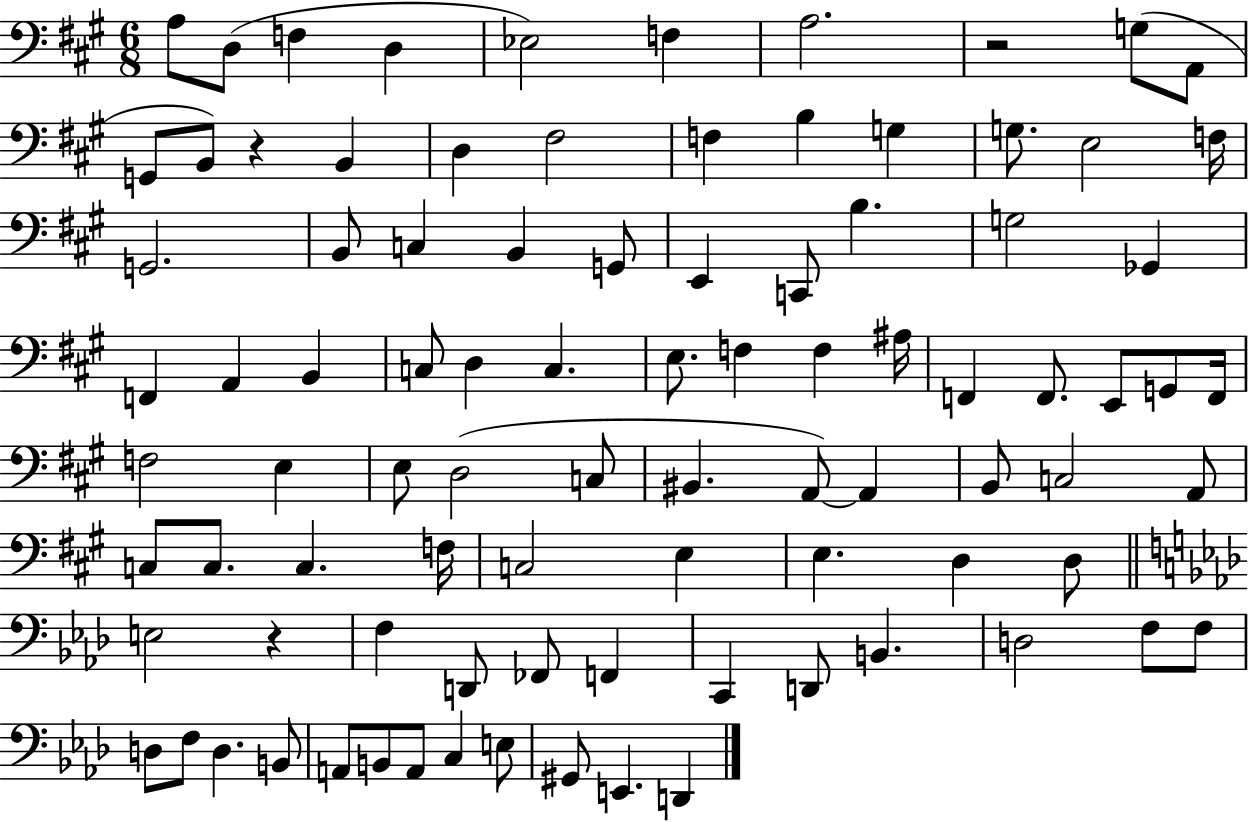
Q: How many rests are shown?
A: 3